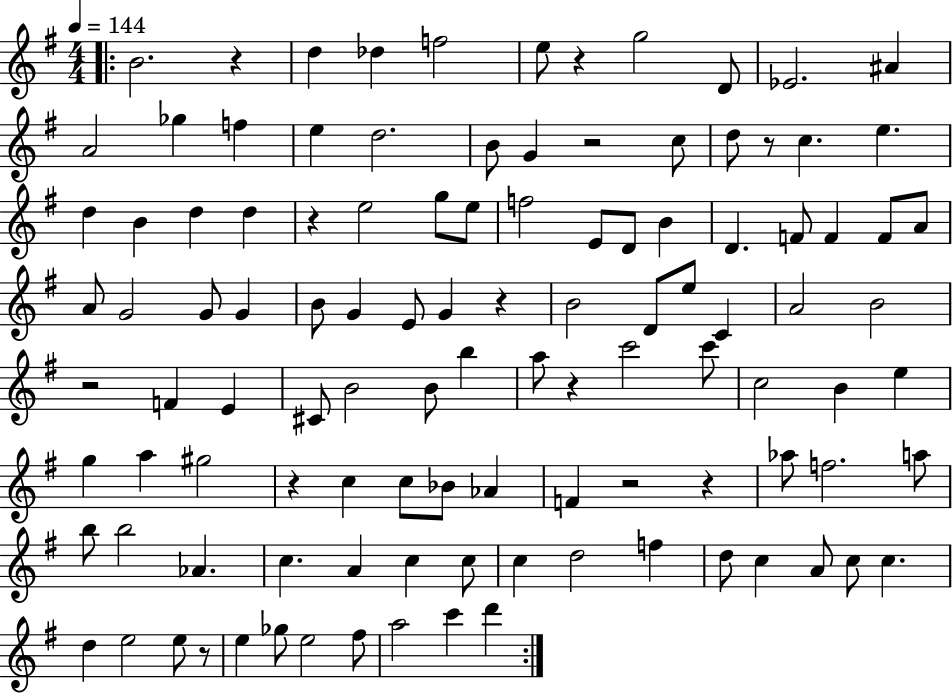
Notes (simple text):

B4/h. R/q D5/q Db5/q F5/h E5/e R/q G5/h D4/e Eb4/h. A#4/q A4/h Gb5/q F5/q E5/q D5/h. B4/e G4/q R/h C5/e D5/e R/e C5/q. E5/q. D5/q B4/q D5/q D5/q R/q E5/h G5/e E5/e F5/h E4/e D4/e B4/q D4/q. F4/e F4/q F4/e A4/e A4/e G4/h G4/e G4/q B4/e G4/q E4/e G4/q R/q B4/h D4/e E5/e C4/q A4/h B4/h R/h F4/q E4/q C#4/e B4/h B4/e B5/q A5/e R/q C6/h C6/e C5/h B4/q E5/q G5/q A5/q G#5/h R/q C5/q C5/e Bb4/e Ab4/q F4/q R/h R/q Ab5/e F5/h. A5/e B5/e B5/h Ab4/q. C5/q. A4/q C5/q C5/e C5/q D5/h F5/q D5/e C5/q A4/e C5/e C5/q. D5/q E5/h E5/e R/e E5/q Gb5/e E5/h F#5/e A5/h C6/q D6/q